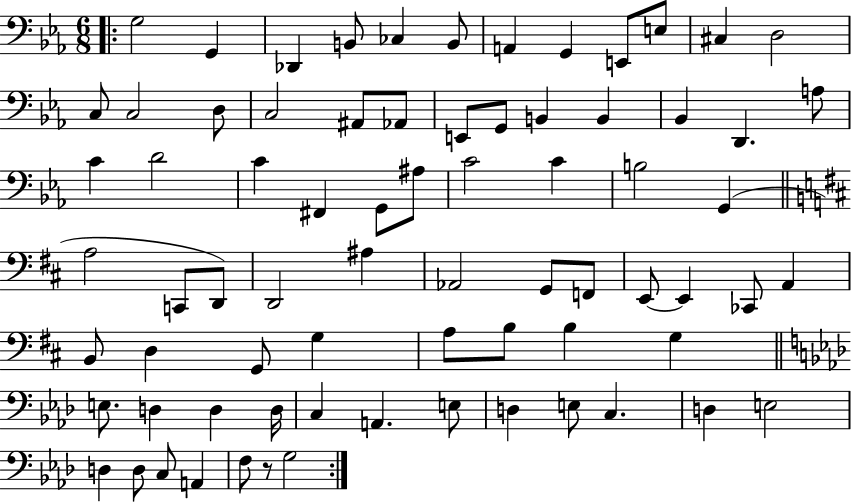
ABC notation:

X:1
T:
M:6/8
L:1/8
K:Eb clef=bass
|: G,4 G,,2 | _D,,2 =B,, _C,2 =B,, | =A,,2 G,,2 =E,, =E, | ^C,2 D,4 |
C, C,4 D, | C,4 ^A,, _A,, | =E,, G,, =B,,2 =B,,2 | B,,2 D,,3 =A, |
C2 D4 | C2 ^F,,2 G,, ^A, | C4 C2 | =B,4 (G,,2 ||
K:Bm clef=bass
A,4 =C,, D,,) | D,,4 ^A,2 | _A,,4 G,, =F,, | E,,- E,,2 _C,, A,,2 |
B,, D,2 G,, G,2 | A, B, B,2 G,2 ||
K:Fm clef=bass
=E,3/2 =D,2 =D,2 =D,/2 | C,2 =A,,3 =E, | =D,2 =E, C,3 | =D,2 =E,4 |
=D,2 =D, C, =A,,2 | F, z G,4 :|